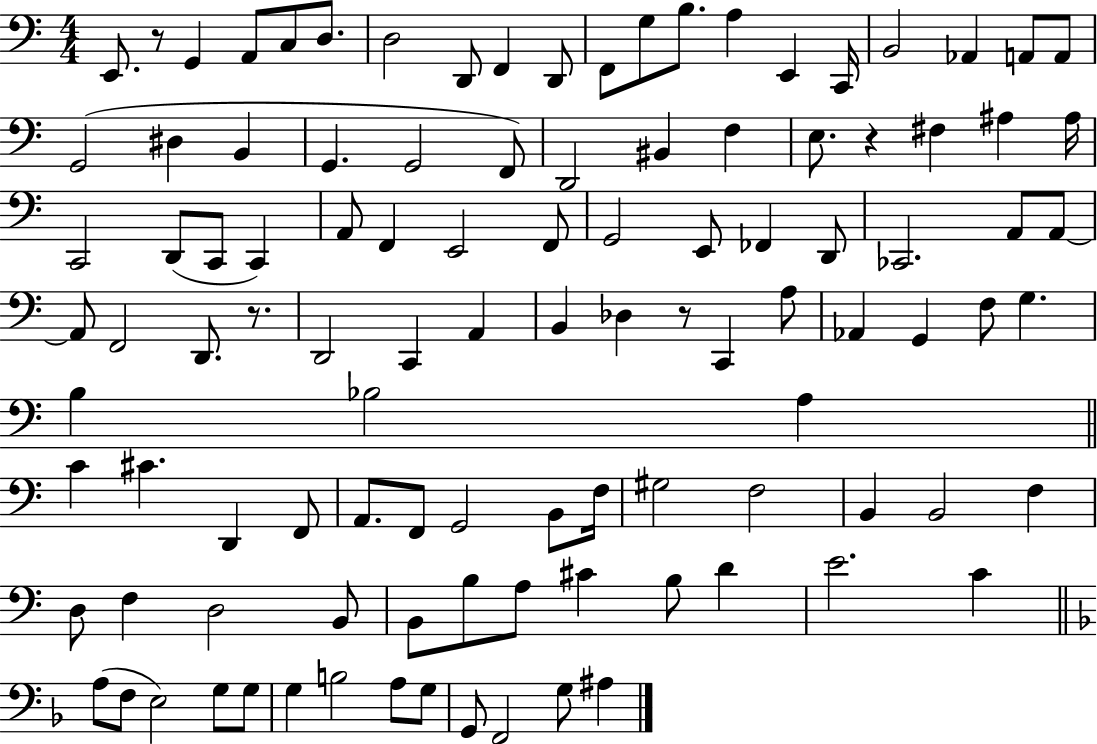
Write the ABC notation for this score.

X:1
T:
M:4/4
L:1/8
K:C clef=bass
E,,3/2 z G,,2 A,, C, D,3/2 | D,4 D,, F,,2 D,, | F,, G, B,3/2 A,2 E,,2 C,,/2 | B,,4 _A,,2 =A,, =A,, |
(G,,4 ^D,2 B,,2 | G,,3 G,,4 F,,) | D,,4 ^B,,2 F,2 | E,3/2 z2 ^F,2 ^A,2 ^A,/2 |
C,,4 (D,, C,, C,,2) | A,, F,,2 E,,4 F,, | G,,4 E,, _F,,2 D,, | _C,,6 A,, A,,- |
A,, F,,4 D,,3/2 z3/2 | D,,4 C,,2 A,,2 | B,,2 _D,2 z C,,2 A, | _A,,2 G,,2 F, G,3 |
B,2 _B,4 A,2 ||
K:C clef=bass
C2 ^C3 D,,2 F,, | A,,3/2 F,, G,,4 B,, F,/2 | ^G,4 F,4 | B,,2 B,,4 F,2 |
D, F,2 D,4 B,, | B,, B, A, ^C2 B, D2 | E6 C2 ||
K:F clef=bass
(A, F, E,4) G, G, | G,2 =B,4 A, G, | G,, F,,4 G, ^A,2 |]